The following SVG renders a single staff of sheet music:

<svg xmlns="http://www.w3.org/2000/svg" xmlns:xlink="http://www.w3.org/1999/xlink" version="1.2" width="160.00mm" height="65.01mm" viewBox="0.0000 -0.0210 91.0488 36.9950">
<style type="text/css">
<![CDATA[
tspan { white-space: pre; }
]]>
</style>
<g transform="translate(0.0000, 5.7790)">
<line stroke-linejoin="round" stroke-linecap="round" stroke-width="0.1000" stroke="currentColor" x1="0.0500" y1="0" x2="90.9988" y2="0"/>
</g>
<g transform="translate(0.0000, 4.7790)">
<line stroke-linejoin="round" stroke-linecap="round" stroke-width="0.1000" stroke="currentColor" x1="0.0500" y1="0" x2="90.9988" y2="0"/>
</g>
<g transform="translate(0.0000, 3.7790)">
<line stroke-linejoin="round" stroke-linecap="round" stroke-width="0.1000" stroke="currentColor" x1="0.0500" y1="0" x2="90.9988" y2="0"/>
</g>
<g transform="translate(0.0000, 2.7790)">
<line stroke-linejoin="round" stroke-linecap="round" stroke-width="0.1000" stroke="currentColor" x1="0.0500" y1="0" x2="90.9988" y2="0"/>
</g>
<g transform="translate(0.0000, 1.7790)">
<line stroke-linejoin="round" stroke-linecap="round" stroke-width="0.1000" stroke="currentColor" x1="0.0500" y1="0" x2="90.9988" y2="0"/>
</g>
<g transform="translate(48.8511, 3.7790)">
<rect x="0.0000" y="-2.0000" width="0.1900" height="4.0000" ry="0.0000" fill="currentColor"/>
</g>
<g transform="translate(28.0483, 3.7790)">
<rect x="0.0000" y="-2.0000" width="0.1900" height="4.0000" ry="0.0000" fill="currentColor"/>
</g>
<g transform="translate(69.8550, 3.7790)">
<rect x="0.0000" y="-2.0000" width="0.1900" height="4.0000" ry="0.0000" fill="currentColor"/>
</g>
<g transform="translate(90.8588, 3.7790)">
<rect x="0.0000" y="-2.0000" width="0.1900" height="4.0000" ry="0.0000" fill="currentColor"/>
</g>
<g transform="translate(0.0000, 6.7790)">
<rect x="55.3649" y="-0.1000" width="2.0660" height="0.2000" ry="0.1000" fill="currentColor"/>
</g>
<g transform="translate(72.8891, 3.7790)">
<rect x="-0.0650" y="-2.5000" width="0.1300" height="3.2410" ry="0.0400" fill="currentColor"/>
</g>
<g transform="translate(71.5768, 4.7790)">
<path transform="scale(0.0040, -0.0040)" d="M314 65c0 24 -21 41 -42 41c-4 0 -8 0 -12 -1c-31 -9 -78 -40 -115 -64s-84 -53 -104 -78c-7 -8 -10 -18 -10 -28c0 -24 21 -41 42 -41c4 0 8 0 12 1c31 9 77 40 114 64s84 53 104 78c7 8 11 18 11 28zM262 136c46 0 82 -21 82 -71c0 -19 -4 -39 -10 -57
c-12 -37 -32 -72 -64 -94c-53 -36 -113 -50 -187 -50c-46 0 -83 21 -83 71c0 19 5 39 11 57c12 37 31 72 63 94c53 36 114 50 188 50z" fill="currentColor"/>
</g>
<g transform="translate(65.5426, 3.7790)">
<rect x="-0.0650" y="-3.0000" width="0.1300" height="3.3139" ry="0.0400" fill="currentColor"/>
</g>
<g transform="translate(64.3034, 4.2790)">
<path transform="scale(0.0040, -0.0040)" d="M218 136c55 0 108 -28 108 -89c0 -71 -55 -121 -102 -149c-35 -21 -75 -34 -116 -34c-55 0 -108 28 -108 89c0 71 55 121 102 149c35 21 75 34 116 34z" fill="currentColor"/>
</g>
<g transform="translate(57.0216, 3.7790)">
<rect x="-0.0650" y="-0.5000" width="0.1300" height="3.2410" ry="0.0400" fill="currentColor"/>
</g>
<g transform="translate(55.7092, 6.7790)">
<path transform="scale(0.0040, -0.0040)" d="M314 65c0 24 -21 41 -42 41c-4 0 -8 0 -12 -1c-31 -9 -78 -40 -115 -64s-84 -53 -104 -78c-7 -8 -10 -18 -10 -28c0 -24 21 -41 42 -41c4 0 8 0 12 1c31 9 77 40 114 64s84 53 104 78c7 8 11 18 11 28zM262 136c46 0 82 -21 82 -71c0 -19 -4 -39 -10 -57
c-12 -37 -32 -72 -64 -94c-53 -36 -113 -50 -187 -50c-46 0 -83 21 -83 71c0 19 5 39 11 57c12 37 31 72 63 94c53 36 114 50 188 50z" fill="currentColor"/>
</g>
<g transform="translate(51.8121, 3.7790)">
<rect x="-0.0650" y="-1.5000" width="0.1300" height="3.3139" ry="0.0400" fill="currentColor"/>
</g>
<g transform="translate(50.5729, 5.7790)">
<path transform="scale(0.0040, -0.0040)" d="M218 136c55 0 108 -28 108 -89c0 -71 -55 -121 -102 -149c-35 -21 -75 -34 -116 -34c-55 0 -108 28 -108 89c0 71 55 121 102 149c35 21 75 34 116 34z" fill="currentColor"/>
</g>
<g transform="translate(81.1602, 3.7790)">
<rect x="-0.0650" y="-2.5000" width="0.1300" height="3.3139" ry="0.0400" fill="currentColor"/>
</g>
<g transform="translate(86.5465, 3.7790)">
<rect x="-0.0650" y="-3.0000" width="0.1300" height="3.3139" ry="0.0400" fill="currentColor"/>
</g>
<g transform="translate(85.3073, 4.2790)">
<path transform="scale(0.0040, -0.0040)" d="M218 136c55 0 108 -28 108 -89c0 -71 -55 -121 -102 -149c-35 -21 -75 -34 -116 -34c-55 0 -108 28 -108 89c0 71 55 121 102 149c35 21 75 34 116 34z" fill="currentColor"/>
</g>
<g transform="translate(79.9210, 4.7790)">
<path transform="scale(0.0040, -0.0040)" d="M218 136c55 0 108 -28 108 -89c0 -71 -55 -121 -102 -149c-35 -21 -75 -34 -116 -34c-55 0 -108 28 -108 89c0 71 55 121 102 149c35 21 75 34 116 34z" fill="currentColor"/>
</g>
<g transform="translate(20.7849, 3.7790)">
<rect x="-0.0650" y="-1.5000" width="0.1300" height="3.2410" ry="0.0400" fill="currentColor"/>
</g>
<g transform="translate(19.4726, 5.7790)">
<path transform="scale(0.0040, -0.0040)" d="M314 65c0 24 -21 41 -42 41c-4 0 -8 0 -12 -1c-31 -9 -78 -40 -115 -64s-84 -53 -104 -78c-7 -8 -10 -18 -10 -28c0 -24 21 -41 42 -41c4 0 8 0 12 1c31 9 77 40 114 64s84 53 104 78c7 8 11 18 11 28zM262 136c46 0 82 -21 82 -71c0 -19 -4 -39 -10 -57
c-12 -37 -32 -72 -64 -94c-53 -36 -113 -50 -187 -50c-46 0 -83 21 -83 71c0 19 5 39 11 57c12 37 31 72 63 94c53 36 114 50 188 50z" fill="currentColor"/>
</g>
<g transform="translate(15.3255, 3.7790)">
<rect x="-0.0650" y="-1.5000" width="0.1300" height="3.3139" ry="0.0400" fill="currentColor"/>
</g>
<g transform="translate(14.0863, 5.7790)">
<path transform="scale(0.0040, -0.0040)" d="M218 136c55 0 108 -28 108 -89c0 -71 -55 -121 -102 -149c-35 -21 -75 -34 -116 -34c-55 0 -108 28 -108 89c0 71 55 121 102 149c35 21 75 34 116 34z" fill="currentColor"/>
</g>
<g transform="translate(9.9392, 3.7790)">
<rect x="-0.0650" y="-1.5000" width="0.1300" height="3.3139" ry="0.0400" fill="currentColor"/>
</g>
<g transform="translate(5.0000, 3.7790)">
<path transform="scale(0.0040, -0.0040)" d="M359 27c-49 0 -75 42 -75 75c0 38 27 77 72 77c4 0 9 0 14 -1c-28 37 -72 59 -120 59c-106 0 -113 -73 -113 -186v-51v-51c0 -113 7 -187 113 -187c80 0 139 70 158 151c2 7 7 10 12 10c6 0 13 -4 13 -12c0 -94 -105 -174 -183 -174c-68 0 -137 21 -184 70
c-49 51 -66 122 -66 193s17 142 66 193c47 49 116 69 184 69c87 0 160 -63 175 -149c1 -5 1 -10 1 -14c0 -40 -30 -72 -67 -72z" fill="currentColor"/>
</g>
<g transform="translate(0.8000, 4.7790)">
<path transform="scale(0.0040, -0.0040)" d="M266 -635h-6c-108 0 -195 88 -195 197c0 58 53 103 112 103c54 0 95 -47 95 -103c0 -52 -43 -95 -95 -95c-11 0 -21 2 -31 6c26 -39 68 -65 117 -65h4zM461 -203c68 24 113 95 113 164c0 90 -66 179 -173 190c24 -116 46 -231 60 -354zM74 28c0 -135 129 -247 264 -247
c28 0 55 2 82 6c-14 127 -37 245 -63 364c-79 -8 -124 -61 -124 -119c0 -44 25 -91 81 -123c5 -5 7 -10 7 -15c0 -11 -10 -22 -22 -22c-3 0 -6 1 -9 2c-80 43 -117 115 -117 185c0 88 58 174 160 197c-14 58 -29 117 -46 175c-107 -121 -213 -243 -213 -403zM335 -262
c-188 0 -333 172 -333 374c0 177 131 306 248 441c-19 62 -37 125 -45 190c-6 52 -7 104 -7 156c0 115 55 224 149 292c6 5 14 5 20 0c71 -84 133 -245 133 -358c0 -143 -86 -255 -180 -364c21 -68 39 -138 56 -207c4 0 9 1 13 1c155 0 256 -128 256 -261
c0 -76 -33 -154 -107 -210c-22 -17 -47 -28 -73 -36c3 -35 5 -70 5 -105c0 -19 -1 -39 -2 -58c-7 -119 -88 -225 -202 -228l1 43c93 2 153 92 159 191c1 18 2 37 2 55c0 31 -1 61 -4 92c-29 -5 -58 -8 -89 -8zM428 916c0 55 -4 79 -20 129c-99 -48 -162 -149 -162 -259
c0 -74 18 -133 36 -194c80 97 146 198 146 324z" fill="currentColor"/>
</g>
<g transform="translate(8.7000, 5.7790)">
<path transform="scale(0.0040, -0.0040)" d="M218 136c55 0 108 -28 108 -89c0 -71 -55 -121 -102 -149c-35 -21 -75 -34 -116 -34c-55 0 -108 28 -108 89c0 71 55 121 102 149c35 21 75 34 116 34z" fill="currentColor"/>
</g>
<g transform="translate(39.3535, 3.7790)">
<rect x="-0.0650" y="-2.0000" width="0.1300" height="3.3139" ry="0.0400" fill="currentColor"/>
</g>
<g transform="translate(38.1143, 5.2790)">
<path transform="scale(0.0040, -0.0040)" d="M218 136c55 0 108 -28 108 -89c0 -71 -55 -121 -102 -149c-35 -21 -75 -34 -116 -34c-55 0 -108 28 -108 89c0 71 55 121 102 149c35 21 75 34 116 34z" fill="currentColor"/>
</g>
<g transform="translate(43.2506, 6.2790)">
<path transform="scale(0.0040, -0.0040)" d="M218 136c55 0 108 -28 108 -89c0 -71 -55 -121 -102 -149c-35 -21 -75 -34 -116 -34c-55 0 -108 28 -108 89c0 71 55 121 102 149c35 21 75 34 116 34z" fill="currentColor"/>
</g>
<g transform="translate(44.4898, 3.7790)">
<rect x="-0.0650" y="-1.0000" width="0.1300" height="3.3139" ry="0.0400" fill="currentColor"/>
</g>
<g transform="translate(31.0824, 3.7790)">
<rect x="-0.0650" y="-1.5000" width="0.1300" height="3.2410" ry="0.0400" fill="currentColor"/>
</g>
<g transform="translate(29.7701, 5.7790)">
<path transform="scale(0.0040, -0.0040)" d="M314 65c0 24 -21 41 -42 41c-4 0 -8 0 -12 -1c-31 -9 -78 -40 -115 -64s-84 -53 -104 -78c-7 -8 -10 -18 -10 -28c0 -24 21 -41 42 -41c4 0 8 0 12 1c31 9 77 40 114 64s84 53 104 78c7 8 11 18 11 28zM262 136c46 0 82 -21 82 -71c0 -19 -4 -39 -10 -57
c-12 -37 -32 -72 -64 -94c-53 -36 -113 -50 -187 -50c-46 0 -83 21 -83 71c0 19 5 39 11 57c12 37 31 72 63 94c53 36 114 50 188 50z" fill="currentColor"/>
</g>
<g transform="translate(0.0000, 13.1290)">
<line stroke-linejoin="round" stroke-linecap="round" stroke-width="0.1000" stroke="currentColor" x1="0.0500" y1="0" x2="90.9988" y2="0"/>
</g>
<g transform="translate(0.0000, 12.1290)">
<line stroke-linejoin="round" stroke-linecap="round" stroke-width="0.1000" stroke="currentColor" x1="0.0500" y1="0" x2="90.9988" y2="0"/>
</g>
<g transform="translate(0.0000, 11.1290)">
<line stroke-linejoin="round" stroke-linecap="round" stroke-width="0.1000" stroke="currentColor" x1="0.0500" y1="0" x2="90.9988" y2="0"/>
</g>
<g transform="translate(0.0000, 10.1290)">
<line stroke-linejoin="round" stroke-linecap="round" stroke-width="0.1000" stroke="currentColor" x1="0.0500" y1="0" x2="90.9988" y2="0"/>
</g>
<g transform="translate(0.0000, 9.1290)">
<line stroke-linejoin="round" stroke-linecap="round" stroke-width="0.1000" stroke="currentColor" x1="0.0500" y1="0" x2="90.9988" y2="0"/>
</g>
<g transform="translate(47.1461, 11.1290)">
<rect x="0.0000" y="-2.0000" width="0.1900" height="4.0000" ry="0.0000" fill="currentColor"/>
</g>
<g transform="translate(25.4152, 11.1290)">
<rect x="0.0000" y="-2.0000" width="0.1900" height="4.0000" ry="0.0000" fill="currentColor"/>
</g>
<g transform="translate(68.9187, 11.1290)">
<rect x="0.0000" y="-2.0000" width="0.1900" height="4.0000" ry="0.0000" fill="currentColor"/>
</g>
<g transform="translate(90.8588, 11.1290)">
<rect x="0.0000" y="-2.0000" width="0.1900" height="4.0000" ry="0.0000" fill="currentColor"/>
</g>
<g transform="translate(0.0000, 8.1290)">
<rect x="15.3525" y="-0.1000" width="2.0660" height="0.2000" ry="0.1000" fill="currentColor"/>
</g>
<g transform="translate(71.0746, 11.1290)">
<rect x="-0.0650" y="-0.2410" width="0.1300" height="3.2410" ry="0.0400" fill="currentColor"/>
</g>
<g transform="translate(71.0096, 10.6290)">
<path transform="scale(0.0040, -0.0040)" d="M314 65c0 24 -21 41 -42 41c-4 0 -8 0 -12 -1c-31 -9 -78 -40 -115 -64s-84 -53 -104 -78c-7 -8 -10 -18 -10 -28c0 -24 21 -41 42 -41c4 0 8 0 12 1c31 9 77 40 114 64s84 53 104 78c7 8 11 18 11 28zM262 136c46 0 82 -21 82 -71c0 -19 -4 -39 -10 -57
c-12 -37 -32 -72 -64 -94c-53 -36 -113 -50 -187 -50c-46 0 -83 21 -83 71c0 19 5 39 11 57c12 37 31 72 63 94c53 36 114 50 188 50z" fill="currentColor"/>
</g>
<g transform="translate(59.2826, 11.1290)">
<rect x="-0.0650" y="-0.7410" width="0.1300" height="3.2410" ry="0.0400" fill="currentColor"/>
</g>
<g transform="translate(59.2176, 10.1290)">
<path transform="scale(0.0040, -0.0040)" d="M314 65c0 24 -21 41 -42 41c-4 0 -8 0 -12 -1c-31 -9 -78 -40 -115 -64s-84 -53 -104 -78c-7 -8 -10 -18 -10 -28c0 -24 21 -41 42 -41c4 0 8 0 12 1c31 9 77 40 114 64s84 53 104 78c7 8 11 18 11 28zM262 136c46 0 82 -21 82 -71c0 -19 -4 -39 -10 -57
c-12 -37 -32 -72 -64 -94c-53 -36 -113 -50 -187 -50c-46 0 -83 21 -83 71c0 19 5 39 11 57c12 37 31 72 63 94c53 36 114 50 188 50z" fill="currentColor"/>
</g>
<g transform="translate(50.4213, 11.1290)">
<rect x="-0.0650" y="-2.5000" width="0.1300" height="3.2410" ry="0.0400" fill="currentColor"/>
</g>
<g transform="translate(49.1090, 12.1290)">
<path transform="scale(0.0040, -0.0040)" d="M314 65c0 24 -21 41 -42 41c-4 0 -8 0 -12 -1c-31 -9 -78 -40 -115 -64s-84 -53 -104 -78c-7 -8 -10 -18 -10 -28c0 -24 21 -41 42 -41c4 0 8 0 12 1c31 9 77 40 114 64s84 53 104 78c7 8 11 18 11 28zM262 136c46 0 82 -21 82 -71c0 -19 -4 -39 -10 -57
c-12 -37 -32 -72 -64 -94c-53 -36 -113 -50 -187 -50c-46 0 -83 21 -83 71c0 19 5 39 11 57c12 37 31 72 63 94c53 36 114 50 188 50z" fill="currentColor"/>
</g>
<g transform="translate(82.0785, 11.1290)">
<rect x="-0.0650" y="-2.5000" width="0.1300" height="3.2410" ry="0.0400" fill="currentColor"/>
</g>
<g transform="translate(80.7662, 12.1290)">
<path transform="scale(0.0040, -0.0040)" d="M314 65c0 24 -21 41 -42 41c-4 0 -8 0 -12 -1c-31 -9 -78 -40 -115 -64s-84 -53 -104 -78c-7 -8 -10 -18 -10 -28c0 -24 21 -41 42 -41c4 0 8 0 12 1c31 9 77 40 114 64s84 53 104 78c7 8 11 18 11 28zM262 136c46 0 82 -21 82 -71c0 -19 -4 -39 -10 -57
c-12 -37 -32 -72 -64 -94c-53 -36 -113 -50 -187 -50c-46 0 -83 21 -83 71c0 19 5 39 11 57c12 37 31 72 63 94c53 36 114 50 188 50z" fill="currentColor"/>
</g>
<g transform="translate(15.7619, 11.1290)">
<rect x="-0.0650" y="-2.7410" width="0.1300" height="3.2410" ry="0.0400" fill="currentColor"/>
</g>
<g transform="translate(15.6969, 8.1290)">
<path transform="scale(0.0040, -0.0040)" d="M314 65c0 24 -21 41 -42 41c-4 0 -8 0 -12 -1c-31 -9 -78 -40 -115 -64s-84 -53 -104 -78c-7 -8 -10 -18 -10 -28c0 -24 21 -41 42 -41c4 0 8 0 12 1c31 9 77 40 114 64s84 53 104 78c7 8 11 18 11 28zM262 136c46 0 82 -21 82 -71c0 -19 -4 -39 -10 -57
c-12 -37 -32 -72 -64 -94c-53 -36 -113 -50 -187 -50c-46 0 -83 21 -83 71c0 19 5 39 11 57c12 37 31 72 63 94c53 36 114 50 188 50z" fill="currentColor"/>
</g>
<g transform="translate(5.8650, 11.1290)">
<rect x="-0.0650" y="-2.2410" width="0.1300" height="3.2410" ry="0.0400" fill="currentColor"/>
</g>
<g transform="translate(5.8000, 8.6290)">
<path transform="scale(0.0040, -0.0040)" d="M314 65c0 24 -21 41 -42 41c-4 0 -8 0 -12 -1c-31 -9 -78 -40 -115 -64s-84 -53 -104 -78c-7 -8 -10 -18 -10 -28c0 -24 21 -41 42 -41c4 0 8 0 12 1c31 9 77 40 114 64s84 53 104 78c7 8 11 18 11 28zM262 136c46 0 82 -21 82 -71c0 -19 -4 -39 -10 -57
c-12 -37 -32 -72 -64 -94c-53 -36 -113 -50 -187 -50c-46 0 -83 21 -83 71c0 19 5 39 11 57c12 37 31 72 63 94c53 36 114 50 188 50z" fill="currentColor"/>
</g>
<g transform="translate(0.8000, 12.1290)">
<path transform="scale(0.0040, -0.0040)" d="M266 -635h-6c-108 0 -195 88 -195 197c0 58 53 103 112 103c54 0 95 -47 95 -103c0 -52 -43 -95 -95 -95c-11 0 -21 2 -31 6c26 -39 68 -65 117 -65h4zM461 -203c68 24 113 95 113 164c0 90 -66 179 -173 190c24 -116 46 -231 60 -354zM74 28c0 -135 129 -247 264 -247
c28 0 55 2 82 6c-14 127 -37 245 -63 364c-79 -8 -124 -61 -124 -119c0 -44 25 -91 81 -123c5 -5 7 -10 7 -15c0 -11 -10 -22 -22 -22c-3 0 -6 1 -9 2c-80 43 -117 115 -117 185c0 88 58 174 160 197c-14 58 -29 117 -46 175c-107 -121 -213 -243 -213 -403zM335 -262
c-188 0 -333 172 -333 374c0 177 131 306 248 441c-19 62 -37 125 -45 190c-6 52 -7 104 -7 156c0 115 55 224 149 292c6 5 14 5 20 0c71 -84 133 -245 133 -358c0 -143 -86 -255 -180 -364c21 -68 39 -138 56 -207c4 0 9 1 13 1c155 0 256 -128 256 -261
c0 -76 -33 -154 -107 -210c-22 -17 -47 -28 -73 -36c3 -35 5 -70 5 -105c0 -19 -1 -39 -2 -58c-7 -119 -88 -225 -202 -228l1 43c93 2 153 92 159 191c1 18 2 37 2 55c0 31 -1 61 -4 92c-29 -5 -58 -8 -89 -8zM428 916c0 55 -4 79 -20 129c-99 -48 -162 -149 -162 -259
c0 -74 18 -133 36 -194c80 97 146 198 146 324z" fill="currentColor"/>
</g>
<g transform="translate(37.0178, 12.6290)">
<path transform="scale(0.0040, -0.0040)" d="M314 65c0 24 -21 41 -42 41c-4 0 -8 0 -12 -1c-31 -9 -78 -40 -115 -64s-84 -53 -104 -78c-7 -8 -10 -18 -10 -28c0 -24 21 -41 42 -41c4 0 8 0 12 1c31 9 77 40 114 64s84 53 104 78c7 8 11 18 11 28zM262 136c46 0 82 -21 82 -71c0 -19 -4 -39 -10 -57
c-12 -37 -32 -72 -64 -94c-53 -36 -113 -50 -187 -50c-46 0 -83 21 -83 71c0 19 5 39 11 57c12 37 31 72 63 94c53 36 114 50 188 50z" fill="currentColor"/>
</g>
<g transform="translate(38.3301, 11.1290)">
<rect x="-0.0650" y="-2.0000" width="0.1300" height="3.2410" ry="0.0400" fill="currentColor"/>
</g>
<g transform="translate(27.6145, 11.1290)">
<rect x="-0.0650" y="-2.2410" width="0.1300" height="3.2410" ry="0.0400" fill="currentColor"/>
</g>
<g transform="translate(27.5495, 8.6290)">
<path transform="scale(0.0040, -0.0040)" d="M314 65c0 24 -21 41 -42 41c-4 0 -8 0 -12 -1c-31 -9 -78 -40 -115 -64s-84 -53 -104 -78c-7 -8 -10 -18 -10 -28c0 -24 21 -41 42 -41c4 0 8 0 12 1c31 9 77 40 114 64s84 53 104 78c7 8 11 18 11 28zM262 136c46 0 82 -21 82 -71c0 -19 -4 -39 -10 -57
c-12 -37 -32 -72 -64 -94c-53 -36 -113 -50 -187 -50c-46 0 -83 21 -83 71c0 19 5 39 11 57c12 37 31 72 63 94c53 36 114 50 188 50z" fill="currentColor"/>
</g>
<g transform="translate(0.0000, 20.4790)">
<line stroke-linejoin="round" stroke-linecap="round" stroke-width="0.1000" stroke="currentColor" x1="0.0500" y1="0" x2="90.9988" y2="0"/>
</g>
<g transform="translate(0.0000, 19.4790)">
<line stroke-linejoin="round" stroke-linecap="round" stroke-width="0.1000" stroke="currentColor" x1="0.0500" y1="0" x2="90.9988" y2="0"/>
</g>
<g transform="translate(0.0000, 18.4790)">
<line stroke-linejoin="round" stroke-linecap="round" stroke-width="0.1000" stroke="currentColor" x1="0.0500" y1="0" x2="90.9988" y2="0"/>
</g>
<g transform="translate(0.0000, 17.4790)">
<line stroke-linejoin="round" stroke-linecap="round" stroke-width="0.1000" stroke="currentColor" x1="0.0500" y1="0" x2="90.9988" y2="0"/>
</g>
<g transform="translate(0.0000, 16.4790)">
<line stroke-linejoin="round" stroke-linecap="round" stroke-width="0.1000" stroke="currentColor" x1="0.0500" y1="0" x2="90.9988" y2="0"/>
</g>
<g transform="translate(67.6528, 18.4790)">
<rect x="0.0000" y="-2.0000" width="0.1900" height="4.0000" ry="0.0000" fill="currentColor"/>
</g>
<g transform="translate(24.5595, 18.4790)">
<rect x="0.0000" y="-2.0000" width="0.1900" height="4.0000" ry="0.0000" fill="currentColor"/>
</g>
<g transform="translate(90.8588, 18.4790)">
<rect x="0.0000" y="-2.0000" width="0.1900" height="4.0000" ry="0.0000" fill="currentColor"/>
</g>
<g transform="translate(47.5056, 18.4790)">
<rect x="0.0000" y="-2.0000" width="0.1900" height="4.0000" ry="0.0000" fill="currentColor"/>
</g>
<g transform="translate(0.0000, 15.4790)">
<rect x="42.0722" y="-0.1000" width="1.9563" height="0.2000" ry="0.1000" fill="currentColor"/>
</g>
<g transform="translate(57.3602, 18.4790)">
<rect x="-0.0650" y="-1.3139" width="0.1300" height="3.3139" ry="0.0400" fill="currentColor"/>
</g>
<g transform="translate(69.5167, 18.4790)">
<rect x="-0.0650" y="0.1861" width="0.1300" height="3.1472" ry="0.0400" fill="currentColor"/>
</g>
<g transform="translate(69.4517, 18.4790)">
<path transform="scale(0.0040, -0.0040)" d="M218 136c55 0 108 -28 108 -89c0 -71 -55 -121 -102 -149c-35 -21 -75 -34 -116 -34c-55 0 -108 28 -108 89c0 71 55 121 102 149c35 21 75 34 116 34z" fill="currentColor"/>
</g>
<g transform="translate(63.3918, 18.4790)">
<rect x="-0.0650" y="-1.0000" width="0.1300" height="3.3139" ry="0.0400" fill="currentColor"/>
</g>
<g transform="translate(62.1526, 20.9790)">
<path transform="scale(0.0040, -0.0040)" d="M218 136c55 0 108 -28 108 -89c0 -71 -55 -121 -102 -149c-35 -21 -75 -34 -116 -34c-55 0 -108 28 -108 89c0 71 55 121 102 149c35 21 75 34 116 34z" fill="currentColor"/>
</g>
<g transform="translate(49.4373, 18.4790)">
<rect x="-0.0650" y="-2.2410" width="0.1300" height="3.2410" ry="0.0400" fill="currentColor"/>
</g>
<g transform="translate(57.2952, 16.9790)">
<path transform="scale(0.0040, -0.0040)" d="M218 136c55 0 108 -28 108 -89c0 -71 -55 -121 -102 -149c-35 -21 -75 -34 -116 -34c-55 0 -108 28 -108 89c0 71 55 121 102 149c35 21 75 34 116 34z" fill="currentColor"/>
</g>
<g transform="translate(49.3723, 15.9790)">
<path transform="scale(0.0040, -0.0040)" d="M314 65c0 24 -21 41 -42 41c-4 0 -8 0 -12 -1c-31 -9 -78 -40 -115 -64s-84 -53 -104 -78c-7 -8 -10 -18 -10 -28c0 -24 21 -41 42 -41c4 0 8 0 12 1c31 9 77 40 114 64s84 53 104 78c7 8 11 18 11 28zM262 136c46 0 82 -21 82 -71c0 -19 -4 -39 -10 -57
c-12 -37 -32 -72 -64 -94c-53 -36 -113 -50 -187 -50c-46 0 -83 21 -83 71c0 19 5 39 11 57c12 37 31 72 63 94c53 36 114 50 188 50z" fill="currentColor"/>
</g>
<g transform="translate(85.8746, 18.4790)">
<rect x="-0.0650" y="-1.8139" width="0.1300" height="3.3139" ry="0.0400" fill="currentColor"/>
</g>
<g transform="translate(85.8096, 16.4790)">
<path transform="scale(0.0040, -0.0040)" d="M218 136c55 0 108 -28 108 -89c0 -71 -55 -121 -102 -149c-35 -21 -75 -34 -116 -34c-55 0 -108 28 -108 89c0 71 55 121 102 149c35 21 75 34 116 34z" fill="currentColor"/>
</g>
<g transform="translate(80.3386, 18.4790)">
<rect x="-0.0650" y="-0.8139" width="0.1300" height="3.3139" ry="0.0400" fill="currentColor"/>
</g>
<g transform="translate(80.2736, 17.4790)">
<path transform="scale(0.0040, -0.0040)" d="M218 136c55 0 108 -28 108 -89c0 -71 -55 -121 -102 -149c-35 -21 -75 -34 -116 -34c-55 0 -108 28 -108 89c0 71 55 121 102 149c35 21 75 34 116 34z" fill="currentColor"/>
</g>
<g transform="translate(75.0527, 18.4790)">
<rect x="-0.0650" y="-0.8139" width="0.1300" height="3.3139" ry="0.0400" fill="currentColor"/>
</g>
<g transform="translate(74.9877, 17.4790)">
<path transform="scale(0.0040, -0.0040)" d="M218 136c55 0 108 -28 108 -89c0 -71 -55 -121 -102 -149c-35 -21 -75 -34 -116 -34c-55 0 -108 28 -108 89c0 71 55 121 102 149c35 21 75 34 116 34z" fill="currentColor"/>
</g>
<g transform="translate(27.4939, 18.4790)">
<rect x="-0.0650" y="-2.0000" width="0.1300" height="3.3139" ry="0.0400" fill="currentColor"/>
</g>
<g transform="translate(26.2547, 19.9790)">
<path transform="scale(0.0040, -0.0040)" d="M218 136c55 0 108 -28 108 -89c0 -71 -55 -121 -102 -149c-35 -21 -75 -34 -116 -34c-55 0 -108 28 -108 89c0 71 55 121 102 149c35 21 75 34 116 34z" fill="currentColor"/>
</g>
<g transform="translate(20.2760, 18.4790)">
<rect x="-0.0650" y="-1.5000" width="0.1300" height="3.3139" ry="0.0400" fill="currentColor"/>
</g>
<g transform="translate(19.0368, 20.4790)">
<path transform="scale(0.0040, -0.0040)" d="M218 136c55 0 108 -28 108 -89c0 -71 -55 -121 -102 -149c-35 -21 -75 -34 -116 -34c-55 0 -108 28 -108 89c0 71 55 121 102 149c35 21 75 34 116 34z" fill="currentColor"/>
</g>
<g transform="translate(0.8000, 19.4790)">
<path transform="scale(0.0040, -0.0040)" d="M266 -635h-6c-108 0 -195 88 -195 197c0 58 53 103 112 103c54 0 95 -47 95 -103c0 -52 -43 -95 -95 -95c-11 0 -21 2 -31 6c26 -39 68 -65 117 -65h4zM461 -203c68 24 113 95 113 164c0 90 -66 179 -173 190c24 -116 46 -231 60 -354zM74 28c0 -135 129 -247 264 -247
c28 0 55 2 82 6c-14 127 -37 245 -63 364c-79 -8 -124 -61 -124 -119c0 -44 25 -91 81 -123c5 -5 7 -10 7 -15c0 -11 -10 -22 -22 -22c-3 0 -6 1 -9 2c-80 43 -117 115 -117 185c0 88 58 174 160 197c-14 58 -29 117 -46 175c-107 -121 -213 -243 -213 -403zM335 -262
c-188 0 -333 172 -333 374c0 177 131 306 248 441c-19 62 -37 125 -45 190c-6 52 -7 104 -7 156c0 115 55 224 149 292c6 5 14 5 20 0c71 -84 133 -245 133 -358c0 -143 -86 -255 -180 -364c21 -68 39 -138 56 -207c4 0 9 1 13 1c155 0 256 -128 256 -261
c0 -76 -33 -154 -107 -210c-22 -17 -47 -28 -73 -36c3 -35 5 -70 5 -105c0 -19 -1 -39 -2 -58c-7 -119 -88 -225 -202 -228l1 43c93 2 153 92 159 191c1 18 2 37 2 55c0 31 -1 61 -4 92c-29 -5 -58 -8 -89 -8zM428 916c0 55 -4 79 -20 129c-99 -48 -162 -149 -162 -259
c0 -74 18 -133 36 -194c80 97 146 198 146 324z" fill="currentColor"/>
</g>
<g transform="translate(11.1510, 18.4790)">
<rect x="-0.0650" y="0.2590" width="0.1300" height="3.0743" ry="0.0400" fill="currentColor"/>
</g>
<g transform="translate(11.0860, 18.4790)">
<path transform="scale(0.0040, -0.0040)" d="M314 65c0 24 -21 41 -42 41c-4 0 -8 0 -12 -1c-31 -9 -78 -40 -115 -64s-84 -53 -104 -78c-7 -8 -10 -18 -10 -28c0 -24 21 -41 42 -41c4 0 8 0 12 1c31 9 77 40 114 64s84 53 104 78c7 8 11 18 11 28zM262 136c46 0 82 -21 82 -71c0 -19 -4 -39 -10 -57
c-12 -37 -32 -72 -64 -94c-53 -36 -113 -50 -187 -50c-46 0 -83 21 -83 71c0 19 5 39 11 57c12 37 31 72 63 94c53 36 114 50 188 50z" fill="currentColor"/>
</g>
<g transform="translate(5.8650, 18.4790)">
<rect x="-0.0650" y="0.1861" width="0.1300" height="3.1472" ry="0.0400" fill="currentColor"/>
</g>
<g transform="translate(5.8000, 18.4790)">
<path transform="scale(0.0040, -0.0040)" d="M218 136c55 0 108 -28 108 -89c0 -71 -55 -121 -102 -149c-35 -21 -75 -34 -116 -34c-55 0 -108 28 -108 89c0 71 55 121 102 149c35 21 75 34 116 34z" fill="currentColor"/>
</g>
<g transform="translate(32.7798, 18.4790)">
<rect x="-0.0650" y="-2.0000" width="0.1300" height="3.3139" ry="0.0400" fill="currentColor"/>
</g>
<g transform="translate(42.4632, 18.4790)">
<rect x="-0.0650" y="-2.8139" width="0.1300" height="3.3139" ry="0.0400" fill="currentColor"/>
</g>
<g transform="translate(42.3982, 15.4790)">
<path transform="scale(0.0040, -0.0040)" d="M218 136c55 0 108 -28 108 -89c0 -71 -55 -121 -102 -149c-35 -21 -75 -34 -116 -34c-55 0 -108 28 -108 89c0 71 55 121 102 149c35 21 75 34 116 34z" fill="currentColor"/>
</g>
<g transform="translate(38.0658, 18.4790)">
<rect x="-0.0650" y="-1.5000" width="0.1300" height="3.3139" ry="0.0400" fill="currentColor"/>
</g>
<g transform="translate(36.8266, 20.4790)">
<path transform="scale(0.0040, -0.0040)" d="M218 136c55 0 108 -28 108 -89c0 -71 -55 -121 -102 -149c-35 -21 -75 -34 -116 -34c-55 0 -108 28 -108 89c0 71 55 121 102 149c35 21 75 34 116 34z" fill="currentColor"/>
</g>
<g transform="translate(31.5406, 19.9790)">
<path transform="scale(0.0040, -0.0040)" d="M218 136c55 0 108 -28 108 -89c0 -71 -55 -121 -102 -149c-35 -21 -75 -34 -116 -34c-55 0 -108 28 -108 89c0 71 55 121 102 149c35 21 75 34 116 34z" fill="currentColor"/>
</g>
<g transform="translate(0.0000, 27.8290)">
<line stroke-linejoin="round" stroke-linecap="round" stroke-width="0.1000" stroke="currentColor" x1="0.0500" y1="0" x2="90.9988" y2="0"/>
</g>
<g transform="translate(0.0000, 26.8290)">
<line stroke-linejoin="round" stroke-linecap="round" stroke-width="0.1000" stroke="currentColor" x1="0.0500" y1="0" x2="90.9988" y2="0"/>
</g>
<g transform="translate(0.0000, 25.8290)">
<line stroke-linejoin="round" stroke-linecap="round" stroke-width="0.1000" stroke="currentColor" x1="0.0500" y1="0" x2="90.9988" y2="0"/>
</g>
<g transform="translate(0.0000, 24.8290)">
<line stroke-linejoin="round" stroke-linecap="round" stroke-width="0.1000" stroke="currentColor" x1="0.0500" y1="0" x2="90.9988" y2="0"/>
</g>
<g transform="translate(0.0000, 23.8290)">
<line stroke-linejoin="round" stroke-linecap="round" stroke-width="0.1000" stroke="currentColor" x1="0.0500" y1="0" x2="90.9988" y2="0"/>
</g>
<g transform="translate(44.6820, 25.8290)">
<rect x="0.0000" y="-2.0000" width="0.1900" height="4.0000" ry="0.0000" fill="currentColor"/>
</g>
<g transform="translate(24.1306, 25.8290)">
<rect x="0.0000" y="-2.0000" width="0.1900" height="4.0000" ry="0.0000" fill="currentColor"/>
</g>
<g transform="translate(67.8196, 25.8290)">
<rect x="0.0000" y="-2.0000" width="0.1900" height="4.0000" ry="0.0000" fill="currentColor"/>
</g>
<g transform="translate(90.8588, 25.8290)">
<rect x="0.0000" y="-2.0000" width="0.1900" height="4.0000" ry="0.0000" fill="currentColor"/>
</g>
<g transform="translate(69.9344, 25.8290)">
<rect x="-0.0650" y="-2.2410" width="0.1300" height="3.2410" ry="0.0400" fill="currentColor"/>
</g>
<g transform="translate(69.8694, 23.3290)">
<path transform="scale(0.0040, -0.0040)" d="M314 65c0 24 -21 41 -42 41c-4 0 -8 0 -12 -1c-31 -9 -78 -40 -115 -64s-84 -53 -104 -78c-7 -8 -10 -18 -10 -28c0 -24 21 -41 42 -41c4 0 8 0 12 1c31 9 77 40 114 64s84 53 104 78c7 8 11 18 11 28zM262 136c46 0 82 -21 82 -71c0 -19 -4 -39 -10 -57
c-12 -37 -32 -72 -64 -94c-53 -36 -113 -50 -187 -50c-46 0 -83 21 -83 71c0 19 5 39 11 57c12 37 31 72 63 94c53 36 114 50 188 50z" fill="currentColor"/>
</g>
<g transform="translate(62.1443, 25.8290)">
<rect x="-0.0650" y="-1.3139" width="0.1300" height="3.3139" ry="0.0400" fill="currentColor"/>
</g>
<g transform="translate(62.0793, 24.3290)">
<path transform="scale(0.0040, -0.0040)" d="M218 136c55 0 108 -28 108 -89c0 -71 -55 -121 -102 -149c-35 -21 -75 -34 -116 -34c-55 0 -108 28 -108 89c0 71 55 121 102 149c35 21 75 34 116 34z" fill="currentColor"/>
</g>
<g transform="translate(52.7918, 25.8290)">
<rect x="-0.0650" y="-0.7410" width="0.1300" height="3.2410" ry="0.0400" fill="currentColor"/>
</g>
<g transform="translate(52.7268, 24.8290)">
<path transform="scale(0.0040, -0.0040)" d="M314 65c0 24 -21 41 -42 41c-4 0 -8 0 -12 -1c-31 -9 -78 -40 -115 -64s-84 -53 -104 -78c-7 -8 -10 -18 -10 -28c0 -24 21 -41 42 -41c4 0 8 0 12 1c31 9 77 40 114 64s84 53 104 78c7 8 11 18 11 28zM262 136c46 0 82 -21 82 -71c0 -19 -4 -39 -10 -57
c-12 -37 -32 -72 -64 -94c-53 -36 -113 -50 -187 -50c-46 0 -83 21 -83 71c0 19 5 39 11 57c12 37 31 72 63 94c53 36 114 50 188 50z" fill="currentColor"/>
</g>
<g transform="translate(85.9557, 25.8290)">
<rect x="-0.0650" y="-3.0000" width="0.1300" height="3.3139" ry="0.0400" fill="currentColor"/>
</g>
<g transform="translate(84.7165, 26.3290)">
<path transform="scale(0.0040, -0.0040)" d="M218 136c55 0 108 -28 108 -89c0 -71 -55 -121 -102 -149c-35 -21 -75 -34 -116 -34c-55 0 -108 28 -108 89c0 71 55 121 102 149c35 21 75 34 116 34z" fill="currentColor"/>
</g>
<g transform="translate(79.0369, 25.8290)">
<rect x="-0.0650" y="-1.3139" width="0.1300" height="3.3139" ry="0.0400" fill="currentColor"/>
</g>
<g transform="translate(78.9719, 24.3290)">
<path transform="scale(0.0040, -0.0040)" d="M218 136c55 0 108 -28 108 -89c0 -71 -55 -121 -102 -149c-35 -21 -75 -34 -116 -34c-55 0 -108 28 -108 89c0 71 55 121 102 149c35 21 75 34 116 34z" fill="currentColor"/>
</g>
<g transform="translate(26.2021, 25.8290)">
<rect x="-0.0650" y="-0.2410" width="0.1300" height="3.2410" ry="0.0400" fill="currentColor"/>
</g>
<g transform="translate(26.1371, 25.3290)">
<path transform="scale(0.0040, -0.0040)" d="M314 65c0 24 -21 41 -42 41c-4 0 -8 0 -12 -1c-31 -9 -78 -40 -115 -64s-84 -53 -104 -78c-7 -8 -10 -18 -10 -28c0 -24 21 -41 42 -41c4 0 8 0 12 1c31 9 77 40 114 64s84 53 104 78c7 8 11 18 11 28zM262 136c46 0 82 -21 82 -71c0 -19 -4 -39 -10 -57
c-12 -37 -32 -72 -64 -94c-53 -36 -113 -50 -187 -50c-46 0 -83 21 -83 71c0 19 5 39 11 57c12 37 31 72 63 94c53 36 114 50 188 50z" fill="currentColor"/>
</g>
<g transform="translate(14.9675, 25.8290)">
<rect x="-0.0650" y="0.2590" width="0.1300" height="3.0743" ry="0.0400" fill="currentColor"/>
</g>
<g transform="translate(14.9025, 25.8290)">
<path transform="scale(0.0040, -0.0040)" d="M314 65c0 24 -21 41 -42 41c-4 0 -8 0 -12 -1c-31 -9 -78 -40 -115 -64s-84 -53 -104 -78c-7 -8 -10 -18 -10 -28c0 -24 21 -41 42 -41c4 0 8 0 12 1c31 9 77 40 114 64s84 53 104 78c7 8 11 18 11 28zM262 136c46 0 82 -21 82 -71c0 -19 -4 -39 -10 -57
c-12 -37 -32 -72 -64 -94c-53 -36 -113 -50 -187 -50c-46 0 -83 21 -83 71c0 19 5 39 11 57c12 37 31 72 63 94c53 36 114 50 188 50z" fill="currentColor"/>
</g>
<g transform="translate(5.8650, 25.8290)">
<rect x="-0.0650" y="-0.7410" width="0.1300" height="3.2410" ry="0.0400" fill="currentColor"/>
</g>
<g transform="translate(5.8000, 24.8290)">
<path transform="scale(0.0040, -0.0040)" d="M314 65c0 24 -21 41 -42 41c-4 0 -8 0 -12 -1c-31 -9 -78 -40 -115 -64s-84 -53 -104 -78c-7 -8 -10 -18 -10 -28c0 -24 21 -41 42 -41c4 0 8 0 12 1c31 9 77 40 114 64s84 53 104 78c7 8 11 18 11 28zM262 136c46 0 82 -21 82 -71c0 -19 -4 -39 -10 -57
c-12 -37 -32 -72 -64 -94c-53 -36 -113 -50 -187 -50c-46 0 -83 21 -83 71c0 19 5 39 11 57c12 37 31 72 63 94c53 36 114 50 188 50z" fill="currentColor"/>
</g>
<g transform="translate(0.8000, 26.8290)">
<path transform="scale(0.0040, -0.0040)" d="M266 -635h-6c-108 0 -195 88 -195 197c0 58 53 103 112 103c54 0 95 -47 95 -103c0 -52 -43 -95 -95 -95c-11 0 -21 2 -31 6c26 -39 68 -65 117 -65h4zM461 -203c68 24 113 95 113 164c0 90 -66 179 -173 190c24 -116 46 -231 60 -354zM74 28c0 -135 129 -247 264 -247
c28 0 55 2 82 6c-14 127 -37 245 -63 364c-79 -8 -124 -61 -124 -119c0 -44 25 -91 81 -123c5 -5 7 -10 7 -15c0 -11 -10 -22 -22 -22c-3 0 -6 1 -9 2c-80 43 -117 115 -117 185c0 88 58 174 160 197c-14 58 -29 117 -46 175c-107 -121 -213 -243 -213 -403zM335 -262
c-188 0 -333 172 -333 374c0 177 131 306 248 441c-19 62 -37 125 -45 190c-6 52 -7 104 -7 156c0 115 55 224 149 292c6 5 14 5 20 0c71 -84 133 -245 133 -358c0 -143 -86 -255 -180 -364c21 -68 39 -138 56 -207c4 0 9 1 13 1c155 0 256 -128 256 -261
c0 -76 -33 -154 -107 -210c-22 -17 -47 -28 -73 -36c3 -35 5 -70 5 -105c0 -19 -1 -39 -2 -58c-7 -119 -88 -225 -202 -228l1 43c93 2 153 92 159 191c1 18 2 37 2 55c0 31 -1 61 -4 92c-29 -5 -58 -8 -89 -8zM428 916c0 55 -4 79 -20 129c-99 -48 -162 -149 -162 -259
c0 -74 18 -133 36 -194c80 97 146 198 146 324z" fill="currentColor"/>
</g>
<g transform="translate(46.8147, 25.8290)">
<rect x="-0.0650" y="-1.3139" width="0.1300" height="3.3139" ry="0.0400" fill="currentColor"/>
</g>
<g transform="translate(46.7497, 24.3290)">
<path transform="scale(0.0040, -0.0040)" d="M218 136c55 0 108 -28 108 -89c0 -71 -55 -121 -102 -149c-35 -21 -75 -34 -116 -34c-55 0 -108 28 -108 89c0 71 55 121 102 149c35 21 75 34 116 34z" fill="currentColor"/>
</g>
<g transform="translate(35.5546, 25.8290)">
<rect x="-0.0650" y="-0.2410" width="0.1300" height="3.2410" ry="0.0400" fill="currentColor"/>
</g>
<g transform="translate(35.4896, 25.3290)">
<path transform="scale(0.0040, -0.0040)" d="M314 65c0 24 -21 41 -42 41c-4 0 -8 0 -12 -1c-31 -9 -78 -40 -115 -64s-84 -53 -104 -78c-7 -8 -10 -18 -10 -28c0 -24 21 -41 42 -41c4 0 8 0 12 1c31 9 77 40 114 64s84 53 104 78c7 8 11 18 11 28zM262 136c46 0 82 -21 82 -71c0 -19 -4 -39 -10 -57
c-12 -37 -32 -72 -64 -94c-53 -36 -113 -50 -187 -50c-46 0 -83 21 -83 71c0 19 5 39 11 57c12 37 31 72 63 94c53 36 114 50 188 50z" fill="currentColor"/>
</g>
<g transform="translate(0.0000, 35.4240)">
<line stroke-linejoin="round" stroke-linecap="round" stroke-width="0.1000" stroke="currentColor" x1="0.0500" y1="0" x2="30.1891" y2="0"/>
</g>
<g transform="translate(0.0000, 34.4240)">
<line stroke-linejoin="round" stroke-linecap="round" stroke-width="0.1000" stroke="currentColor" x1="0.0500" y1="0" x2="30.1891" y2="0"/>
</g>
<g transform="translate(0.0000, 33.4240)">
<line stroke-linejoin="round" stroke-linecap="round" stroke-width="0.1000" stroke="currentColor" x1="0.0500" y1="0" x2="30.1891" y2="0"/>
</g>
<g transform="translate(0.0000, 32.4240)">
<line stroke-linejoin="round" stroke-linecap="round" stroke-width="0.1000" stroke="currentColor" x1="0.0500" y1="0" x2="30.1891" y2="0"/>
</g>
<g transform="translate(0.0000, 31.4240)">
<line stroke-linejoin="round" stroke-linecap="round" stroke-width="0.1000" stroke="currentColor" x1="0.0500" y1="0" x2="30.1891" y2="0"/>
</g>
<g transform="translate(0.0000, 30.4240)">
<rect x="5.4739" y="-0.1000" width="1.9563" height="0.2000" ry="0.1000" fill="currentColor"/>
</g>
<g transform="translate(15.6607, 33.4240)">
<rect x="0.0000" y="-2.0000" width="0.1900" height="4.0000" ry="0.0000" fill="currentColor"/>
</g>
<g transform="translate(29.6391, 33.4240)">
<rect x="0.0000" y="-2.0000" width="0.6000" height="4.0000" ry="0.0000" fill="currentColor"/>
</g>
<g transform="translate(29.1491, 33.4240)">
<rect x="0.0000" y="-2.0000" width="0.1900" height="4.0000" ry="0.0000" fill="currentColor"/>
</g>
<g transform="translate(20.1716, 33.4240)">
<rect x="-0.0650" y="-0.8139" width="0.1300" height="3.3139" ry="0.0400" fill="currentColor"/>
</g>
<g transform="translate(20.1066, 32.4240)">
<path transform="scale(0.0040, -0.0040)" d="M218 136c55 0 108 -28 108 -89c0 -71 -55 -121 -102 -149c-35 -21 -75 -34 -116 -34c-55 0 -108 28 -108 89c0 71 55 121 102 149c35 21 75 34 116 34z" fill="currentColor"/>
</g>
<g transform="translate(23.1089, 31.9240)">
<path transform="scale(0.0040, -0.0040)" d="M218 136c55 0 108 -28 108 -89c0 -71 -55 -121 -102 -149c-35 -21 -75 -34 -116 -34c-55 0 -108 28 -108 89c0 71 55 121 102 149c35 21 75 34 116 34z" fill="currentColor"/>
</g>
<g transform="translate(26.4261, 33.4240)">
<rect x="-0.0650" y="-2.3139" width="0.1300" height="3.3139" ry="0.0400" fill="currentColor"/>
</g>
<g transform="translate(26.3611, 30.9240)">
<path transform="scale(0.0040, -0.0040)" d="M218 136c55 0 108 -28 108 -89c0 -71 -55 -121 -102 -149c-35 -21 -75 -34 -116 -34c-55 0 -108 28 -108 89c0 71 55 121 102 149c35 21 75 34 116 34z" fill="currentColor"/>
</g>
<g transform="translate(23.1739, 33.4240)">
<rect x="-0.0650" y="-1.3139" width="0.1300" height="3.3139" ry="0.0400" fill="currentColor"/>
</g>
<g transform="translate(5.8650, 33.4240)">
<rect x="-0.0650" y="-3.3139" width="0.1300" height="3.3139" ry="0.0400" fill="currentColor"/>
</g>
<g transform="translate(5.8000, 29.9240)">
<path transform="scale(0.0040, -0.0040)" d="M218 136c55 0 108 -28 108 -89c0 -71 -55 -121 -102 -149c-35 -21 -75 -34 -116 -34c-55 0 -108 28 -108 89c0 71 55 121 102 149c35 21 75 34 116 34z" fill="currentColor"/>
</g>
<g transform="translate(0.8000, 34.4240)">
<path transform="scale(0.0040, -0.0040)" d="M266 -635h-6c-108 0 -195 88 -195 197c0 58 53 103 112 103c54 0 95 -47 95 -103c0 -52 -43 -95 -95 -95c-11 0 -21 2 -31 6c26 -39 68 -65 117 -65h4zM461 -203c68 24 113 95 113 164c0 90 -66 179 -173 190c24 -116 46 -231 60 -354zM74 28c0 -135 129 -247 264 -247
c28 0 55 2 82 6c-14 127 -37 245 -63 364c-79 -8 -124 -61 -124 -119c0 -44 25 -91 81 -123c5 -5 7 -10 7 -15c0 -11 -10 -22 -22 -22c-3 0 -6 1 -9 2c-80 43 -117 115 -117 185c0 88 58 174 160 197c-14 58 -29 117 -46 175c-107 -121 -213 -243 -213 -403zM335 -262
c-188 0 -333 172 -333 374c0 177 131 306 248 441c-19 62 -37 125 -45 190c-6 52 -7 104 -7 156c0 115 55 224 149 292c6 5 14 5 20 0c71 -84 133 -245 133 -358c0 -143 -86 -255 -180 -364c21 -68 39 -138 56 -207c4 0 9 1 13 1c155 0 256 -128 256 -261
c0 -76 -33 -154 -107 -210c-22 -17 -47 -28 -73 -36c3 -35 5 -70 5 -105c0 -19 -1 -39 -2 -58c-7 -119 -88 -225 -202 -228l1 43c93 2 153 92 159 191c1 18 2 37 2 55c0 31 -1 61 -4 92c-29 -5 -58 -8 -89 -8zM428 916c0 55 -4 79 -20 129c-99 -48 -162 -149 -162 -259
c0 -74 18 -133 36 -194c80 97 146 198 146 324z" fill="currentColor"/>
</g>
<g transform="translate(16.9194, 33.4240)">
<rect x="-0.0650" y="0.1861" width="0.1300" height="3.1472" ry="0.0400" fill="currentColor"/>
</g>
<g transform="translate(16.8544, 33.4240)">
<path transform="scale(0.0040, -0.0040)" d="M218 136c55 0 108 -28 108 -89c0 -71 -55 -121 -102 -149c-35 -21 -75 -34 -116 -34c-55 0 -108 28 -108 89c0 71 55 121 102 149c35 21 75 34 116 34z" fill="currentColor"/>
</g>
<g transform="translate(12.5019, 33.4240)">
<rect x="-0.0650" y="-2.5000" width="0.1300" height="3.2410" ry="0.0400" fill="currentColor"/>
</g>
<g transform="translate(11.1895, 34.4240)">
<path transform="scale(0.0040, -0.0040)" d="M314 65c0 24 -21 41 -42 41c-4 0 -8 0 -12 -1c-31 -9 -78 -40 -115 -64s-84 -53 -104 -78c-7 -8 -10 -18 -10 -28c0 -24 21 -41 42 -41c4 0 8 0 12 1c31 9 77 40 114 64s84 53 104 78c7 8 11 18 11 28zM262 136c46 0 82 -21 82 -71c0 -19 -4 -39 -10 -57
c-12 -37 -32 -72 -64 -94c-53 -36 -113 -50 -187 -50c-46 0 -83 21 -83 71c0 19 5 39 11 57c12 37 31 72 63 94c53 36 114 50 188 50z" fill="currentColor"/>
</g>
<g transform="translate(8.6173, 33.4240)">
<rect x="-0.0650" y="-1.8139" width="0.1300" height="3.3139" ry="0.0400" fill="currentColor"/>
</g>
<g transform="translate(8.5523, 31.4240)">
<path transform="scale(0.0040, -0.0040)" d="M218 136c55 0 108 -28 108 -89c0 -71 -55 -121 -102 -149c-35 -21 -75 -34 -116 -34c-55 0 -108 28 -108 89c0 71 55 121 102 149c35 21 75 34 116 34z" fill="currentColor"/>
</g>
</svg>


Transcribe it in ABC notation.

X:1
T:
M:C
L:1/8
K:C
E2 E2 E4 | E4 F2 D2 | E2 C4 A2 | G4 G2 A2 |
g4 a4 | g4 F4 | G4 d4 | c4 G4 |
B2 B4 E2 | F2 F2 E2 a2 | g4 e2 D2 | B2 d2 d2 f2 |
d4 B4 | c4 c4 | e2 d4 e2 | g4 e2 A2 |
b2 f2 G4 | B2 d2 e2 g2 |]